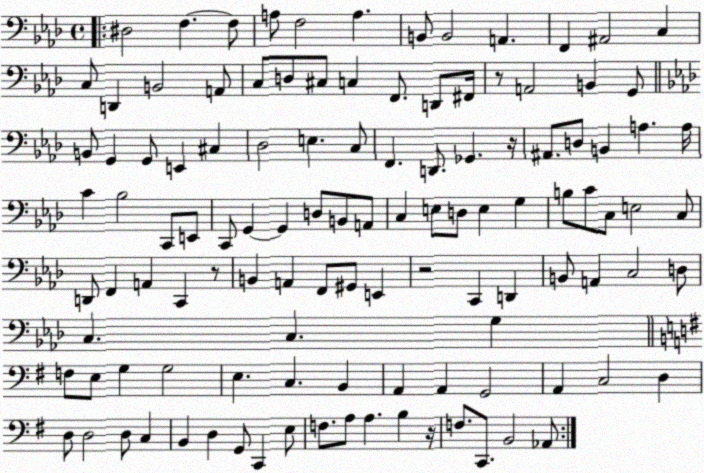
X:1
T:
M:C
L:1/8
K:Ab clef=bass
|: ^D,4 F,3- F, | =A, F,4 =A,3 | =B,, =B,,4 =A,,3 | F,,2 ^A,,4 C,2 |
C, =D,,2 =B,,4 =A,, | C, =D, ^C, =C,2 F,,3/2 =D,, ^F,,/2 | z =A,,4 =B,,2 G,, ||
K:Fm clef=bass
=B,, G,,2 G,, =E,,2 ^C,2 | D,4 =E,3 C, | F,,3 =D,,3/2 _G,,3 z/2 | ^A,,3/2 =D, =B,,2 =A,3 =A,/2 |
C2 B,4 C,, =E,, | C,, G,,2- G,,2 =D, =B,, =A,, | C,2 =E, =D, =E,2 G,2 | =B, C C, =E,4 C, |
=D,, F,,2 =A,,2 C,,2 z | =B,,2 =A,,2 F,, ^G,, =E,,2 | z4 C,,2 =D,,2 | =B,, =A,,2 C,4 =D, |
C,3 C,3 G,2 ||
K:Em clef=bass
=F, E, G,2 G,4 | E,3 C,3 B,,2 | A,,2 A,,2 G,,4 | A,,2 C,4 D,2 |
D, D,4 D, C,2 | B,,2 D,2 G,, C,,2 E, | =F,3/2 A, A,3 B,2 z/2 | =F,3/2 C,,3/2 B,,4 _A,, :|